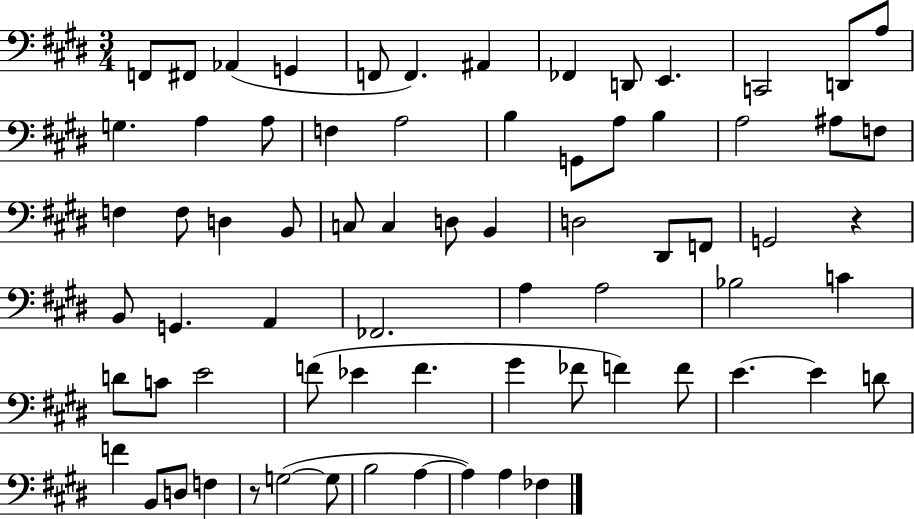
{
  \clef bass
  \numericTimeSignature
  \time 3/4
  \key e \major
  f,8 fis,8 aes,4( g,4 | f,8 f,4.) ais,4 | fes,4 d,8 e,4. | c,2 d,8 a8 | \break g4. a4 a8 | f4 a2 | b4 g,8 a8 b4 | a2 ais8 f8 | \break f4 f8 d4 b,8 | c8 c4 d8 b,4 | d2 dis,8 f,8 | g,2 r4 | \break b,8 g,4. a,4 | fes,2. | a4 a2 | bes2 c'4 | \break d'8 c'8 e'2 | f'8( ees'4 f'4. | gis'4 fes'8 f'4) f'8 | e'4.~ e'4 d'8 | \break f'4 b,8 d8 f4 | r8 g2~( g8 | b2 a4~ | a4) a4 fes4 | \break \bar "|."
}